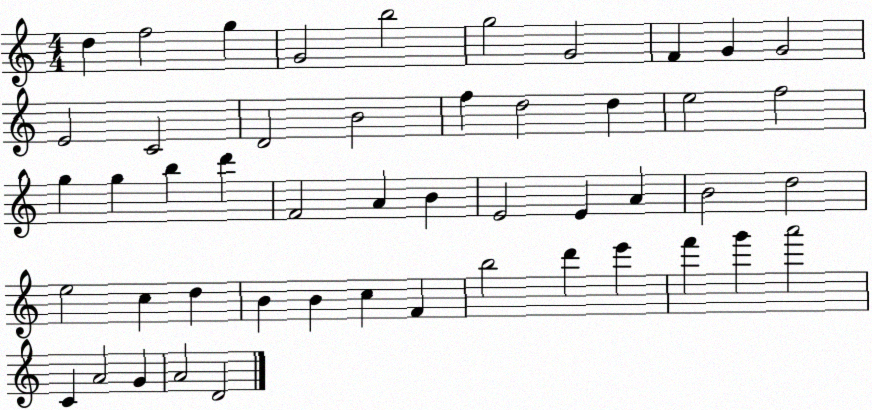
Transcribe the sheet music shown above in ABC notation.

X:1
T:
M:4/4
L:1/8
K:C
d2 f4 g2 | G4 b4 | g4 G4 | F2 G2 G4 |
E4 C4 | D4 B4 | f2 d4 d2 | e4 f4 |
g2 g2 b2 d'2 | F4 A2 B2 | E4 E2 A2 | B4 d4 |
e4 c2 d2 | B2 B2 c2 F2 | b4 d'2 e'2 | f'2 g'2 a'4 |
C2 A4 G2 | A4 D4 |]